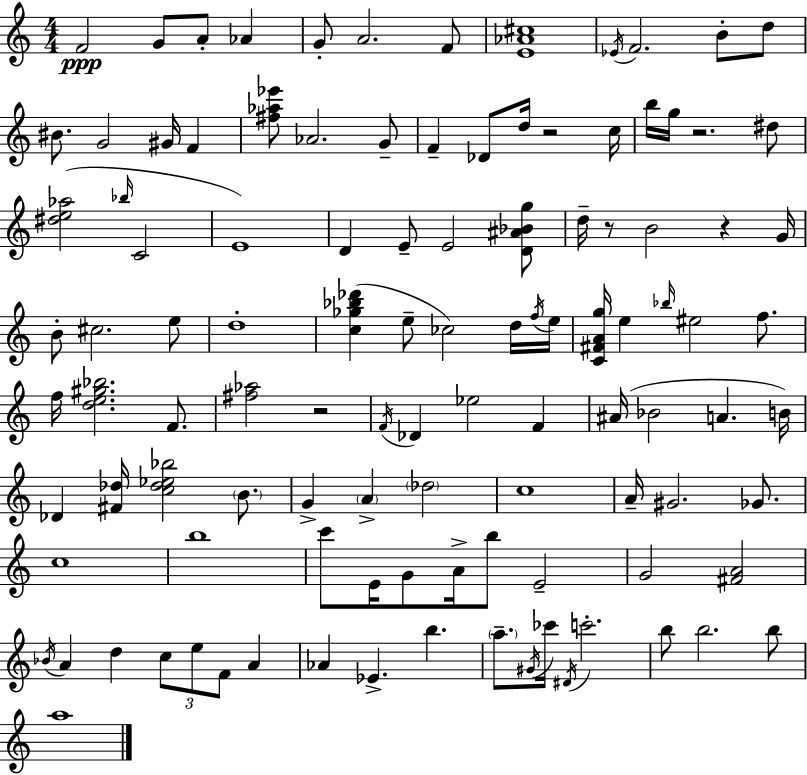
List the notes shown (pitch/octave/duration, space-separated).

F4/h G4/e A4/e Ab4/q G4/e A4/h. F4/e [E4,Ab4,C#5]/w {Eb4/s} F4/h. B4/e D5/e B#4/e. G4/h G#4/s F4/q [F#5,Ab5,Eb6]/e Ab4/h. G4/e F4/q Db4/e D5/s R/h C5/s B5/s G5/s R/h. D#5/e [D#5,E5,Ab5]/h {Bb5/s} C4/h E4/w D4/q E4/e E4/h [D4,A#4,Bb4,G5]/e D5/s R/e B4/h R/q G4/s B4/e C#5/h. E5/e D5/w [C5,Gb5,Bb5,Db6]/q E5/e Cb5/h D5/s {F5/s} E5/s [C4,F#4,A4,G5]/s E5/q {Bb5/s} E#5/h F5/e. F5/s [D5,E5,G#5,Bb5]/h. F4/e. [F#5,Ab5]/h R/h {F4/s} Db4/q Eb5/h F4/q A#4/s Bb4/h A4/q. B4/s Db4/q [F#4,Db5]/s [C5,Db5,Eb5,Bb5]/h B4/e. G4/q A4/q Db5/h C5/w A4/s G#4/h. Gb4/e. C5/w B5/w C6/e E4/s G4/e A4/s B5/e E4/h G4/h [F#4,A4]/h {Bb4/s} A4/q D5/q 3(C5/e E5/e F4/e) A4/q Ab4/q Eb4/q. B5/q. A5/e. {G#4/s} Cb6/s {D#4/s} C6/h. B5/e B5/h. B5/e A5/w